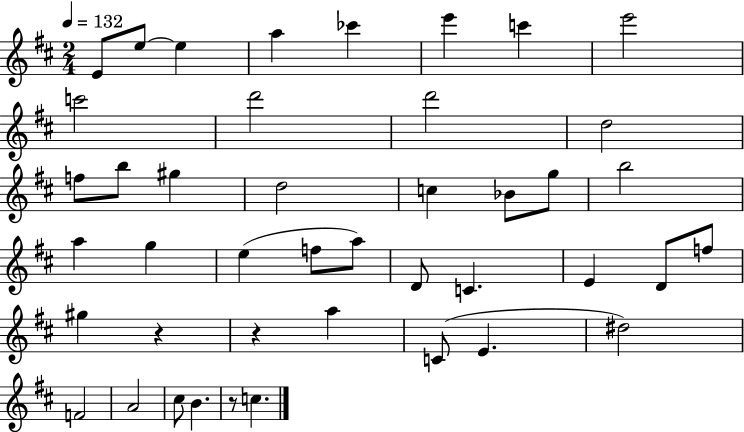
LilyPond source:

{
  \clef treble
  \numericTimeSignature
  \time 2/4
  \key d \major
  \tempo 4 = 132
  e'8 e''8~ e''4 | a''4 ces'''4 | e'''4 c'''4 | e'''2 | \break c'''2 | d'''2 | d'''2 | d''2 | \break f''8 b''8 gis''4 | d''2 | c''4 bes'8 g''8 | b''2 | \break a''4 g''4 | e''4( f''8 a''8) | d'8 c'4. | e'4 d'8 f''8 | \break gis''4 r4 | r4 a''4 | c'8( e'4. | dis''2) | \break f'2 | a'2 | cis''8 b'4. | r8 c''4. | \break \bar "|."
}